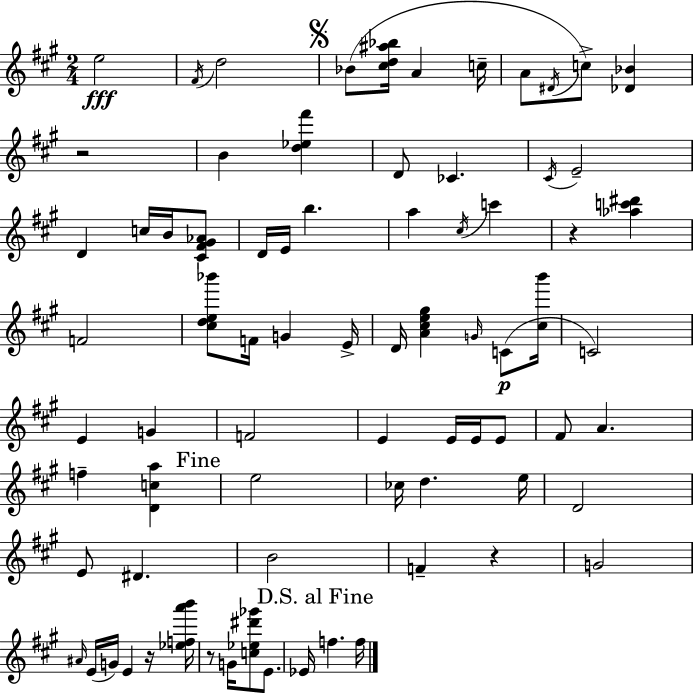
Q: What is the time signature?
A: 2/4